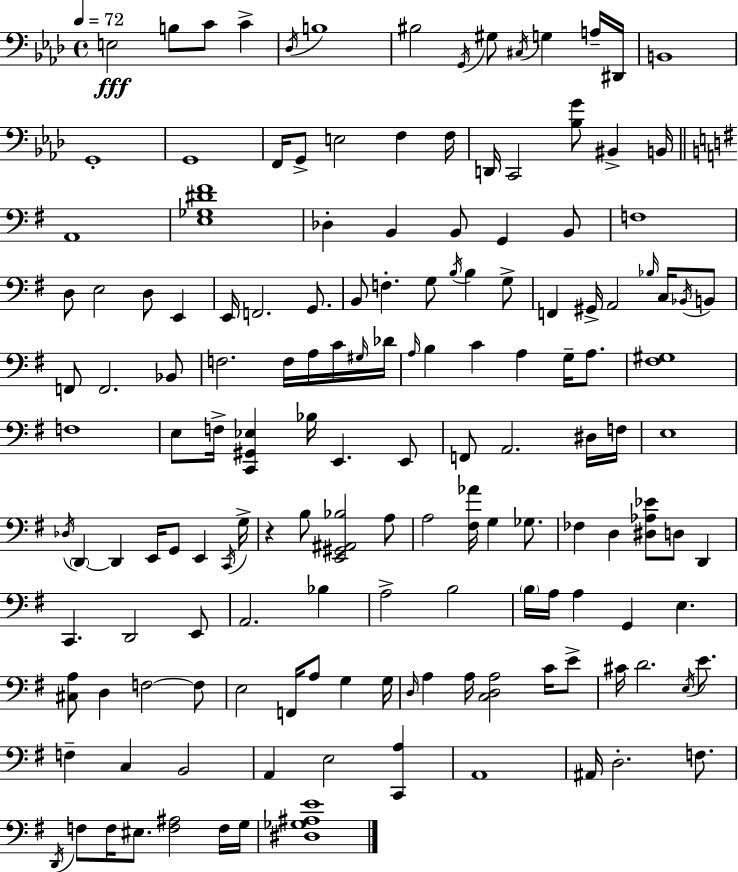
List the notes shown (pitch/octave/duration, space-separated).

E3/h B3/e C4/e C4/q {Db3/s} B3/w B#3/h {G2/s} G#3/e {C#3/s} G3/q A3/s D#2/s B2/w G2/w G2/w F2/s G2/e E3/h F3/q F3/s D2/s C2/h [Bb3,G4]/e B#2/q B2/s A2/w [E3,Gb3,D#4,F#4]/w Db3/q B2/q B2/e G2/q B2/e F3/w D3/e E3/h D3/e E2/q E2/s F2/h. G2/e. B2/e F3/q. G3/e {B3/s} B3/q G3/e F2/q G#2/s A2/h {Bb3/s} C3/s {Bb2/s} B2/e F2/e F2/h. Bb2/e F3/h. F3/s A3/s C4/s {G#3/s} Db4/s {A3/s} B3/q C4/q A3/q G3/s A3/e. [F#3,G#3]/w F3/w E3/e F3/s [C2,G#2,Eb3]/q Bb3/s E2/q. E2/e F2/e A2/h. D#3/s F3/s E3/w {Db3/s} D2/q D2/q E2/s G2/e E2/q {C2/s} G3/s R/q B3/e [E2,G#2,A#2,Bb3]/h A3/e A3/h [F#3,Ab4]/s G3/q Gb3/e. Fb3/q D3/q [D#3,Ab3,Eb4]/e D3/e D2/q C2/q. D2/h E2/e A2/h. Bb3/q A3/h B3/h B3/s A3/s A3/q G2/q E3/q. [C#3,A3]/e D3/q F3/h F3/e E3/h F2/s A3/e G3/q G3/s {D3/s} A3/q A3/s [C3,D3,A3]/h C4/s E4/e C#4/s D4/h. {E3/s} E4/e. F3/q C3/q B2/h A2/q E3/h [C2,A3]/q A2/w A#2/s D3/h. F3/e. {D2/s} F3/e F3/s E#3/e. [F3,A#3]/h F3/s G3/s [D#3,Gb3,A#3,E4]/w